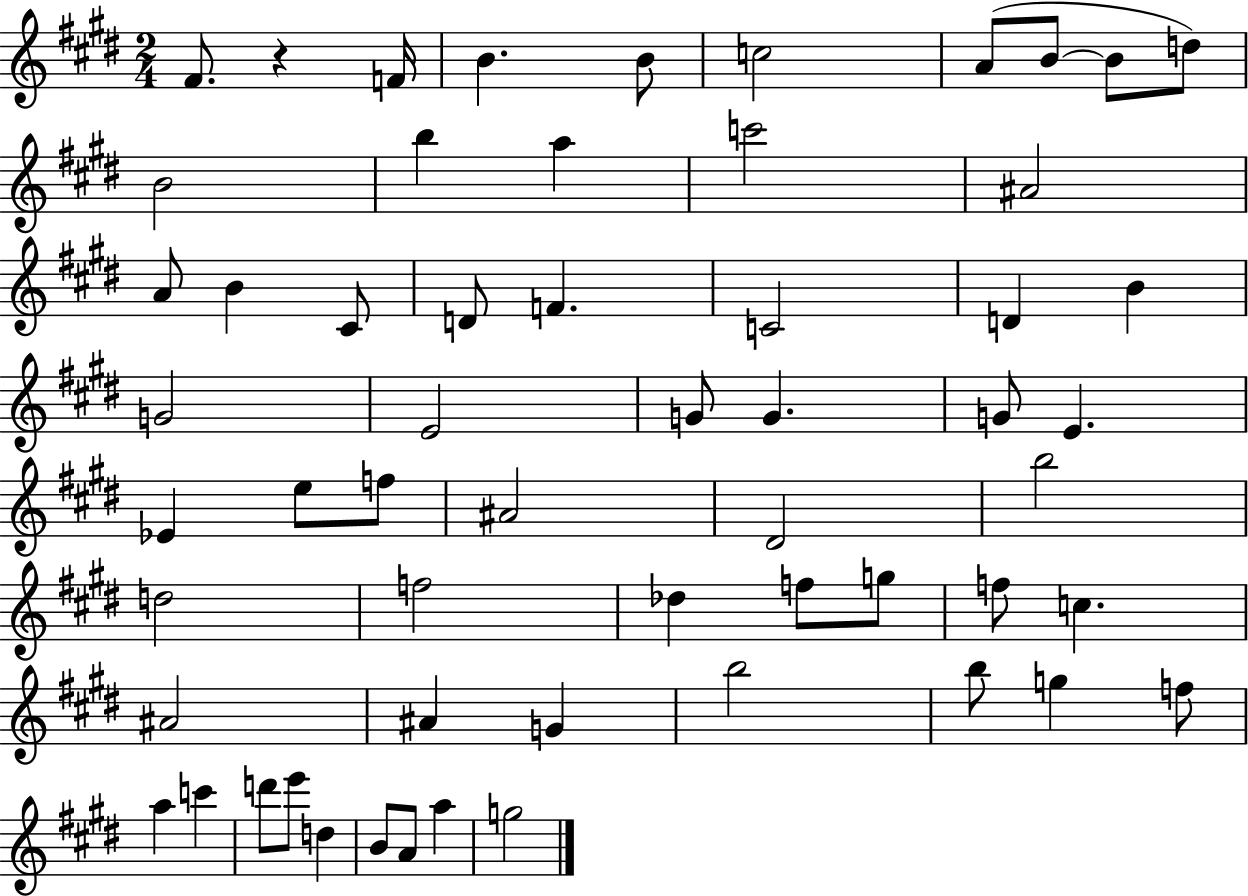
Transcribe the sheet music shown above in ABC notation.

X:1
T:
M:2/4
L:1/8
K:E
F3/2 z2 =F/2 | B3 B | =c4 | (A B- B =d) |
B4 | b2 a2 | =c'4 | ^A4 |
A B2 C | =D =F3 | =C4 | =D2 B2 |
=G4 | E4 | =G =G3 | =G E3 |
_E2 =e =f | ^A4 | D4 | b4 |
=d4 | =f4 | _d2 =f =g | =f =c3 |
^A4 | ^A2 =G2 | b4 | b =g2 =f |
a2 =c'2 | =d' e' =d2 | B A a2 | =g4 |]